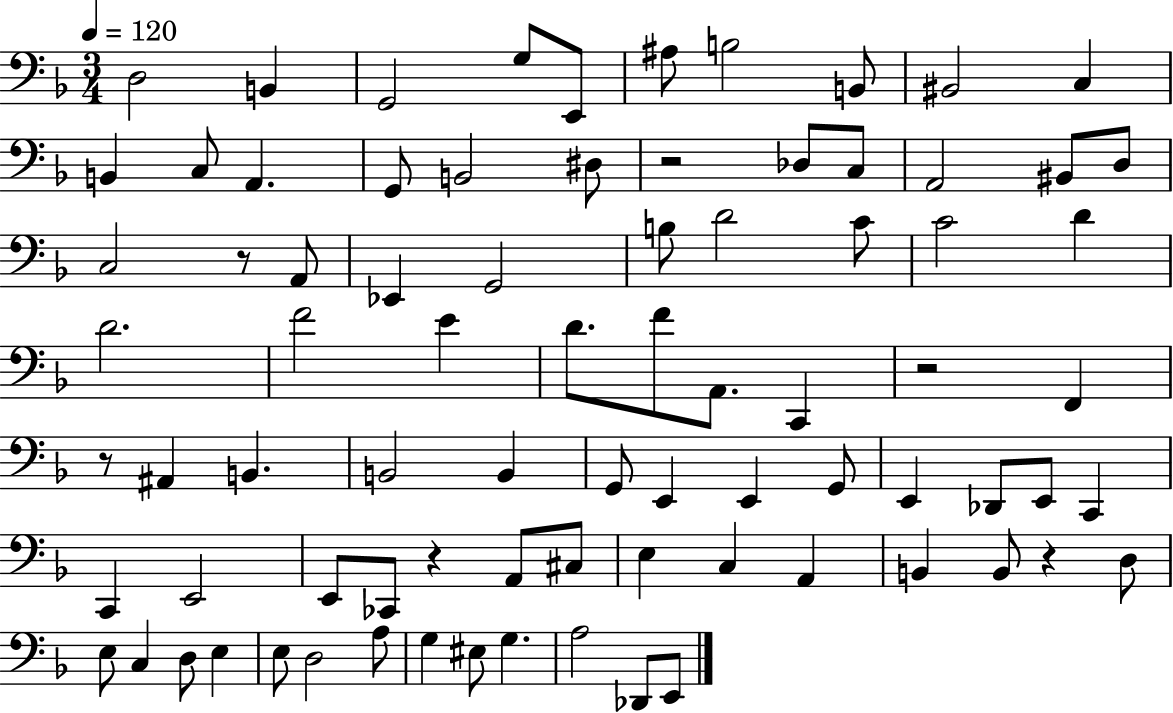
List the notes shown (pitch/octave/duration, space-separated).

D3/h B2/q G2/h G3/e E2/e A#3/e B3/h B2/e B#2/h C3/q B2/q C3/e A2/q. G2/e B2/h D#3/e R/h Db3/e C3/e A2/h B#2/e D3/e C3/h R/e A2/e Eb2/q G2/h B3/e D4/h C4/e C4/h D4/q D4/h. F4/h E4/q D4/e. F4/e A2/e. C2/q R/h F2/q R/e A#2/q B2/q. B2/h B2/q G2/e E2/q E2/q G2/e E2/q Db2/e E2/e C2/q C2/q E2/h E2/e Cb2/e R/q A2/e C#3/e E3/q C3/q A2/q B2/q B2/e R/q D3/e E3/e C3/q D3/e E3/q E3/e D3/h A3/e G3/q E#3/e G3/q. A3/h Db2/e E2/e